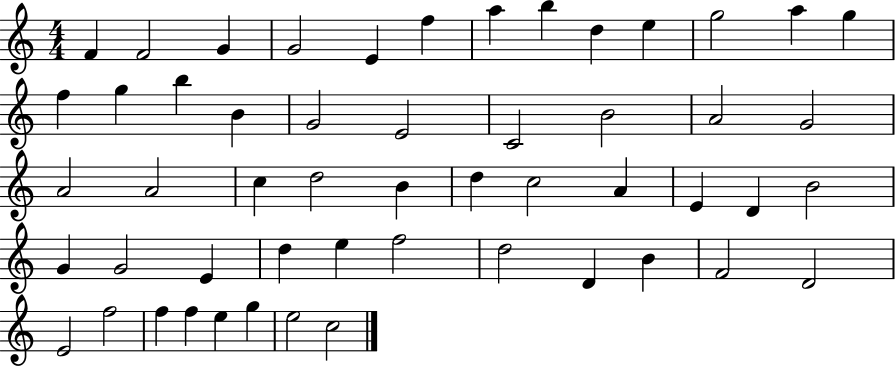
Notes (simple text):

F4/q F4/h G4/q G4/h E4/q F5/q A5/q B5/q D5/q E5/q G5/h A5/q G5/q F5/q G5/q B5/q B4/q G4/h E4/h C4/h B4/h A4/h G4/h A4/h A4/h C5/q D5/h B4/q D5/q C5/h A4/q E4/q D4/q B4/h G4/q G4/h E4/q D5/q E5/q F5/h D5/h D4/q B4/q F4/h D4/h E4/h F5/h F5/q F5/q E5/q G5/q E5/h C5/h